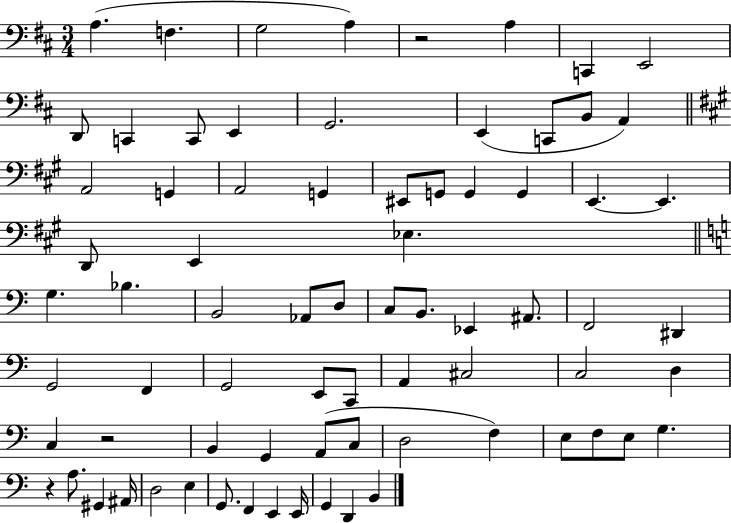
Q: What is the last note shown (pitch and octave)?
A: B2